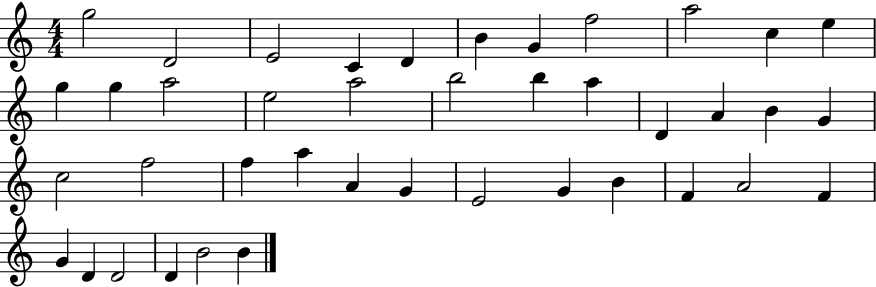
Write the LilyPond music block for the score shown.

{
  \clef treble
  \numericTimeSignature
  \time 4/4
  \key c \major
  g''2 d'2 | e'2 c'4 d'4 | b'4 g'4 f''2 | a''2 c''4 e''4 | \break g''4 g''4 a''2 | e''2 a''2 | b''2 b''4 a''4 | d'4 a'4 b'4 g'4 | \break c''2 f''2 | f''4 a''4 a'4 g'4 | e'2 g'4 b'4 | f'4 a'2 f'4 | \break g'4 d'4 d'2 | d'4 b'2 b'4 | \bar "|."
}